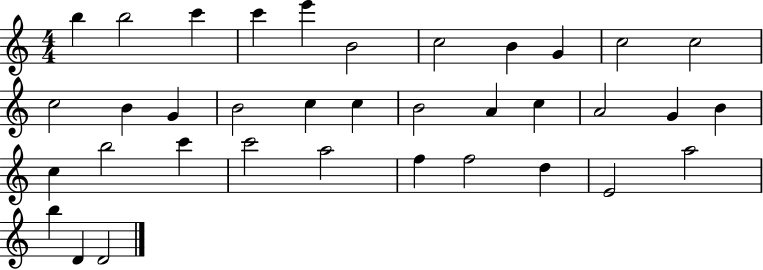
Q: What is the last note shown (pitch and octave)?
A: D4